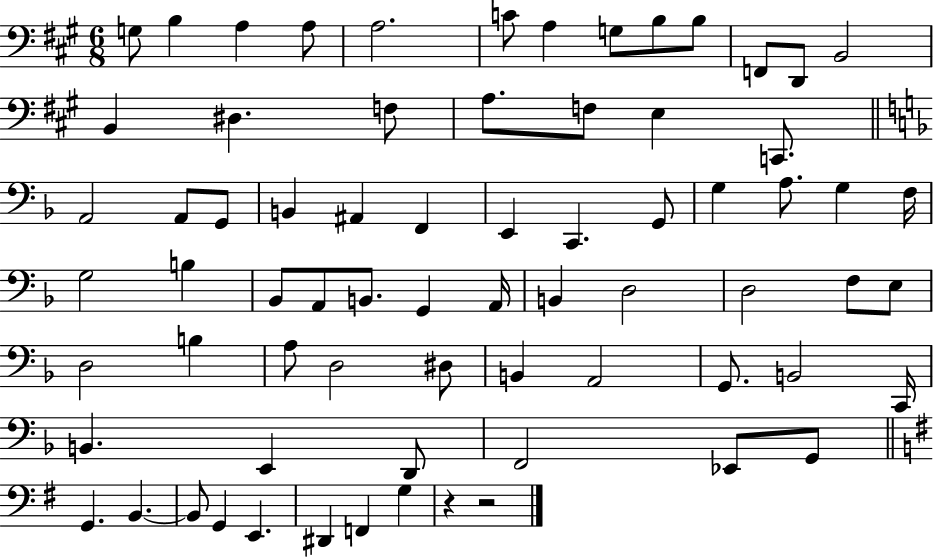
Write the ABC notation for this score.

X:1
T:
M:6/8
L:1/8
K:A clef=bass
=G, B,2 A,2 A, | A,6 | =C A,2 =G, B, B, | =F,, D,, B,,4 |
B,,2 ^D,3 =F, | A,3/2 =F, E,2 =C,,3/2 ||
K:Dm clef=bass
A,,4 A,, G,, | =B,,2 ^A,,2 F,,2 | E,,2 C,,3 G,, | G,2 A,3/2 G,2 F,/2 |
G,4 =B,2 | B,, A,, =B,,3/2 G,,2 A,,/2 | =B,,2 D,4 | D,4 F, E, |
D,4 =B,2 | A, D,4 ^D, | =B,,2 A,,4 | G,,3/2 =B,,4 C,,/2 |
=B,,3 E,,2 D,, | F,,4 _E,, G,, ||
K:G clef=bass
G,,3 B,,3- | B,, G,,2 E,,3 | ^D,,2 =F,,2 G,2 | z2 z4 |]